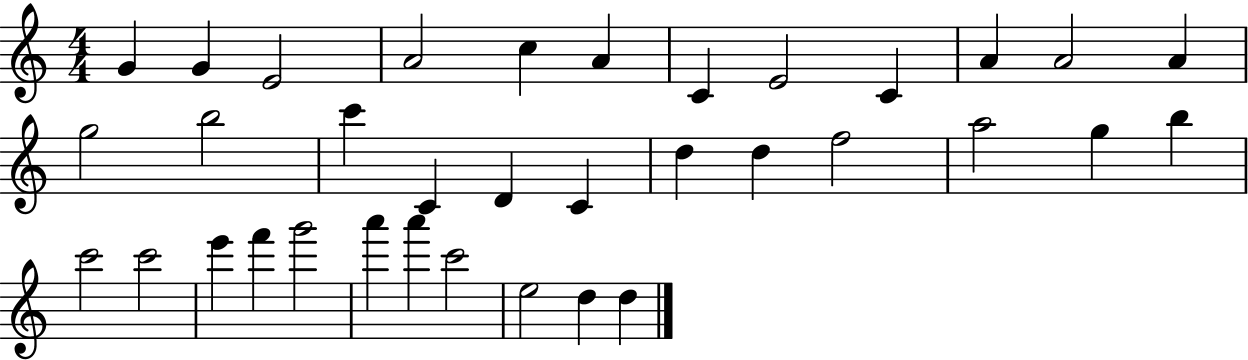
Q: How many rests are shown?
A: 0